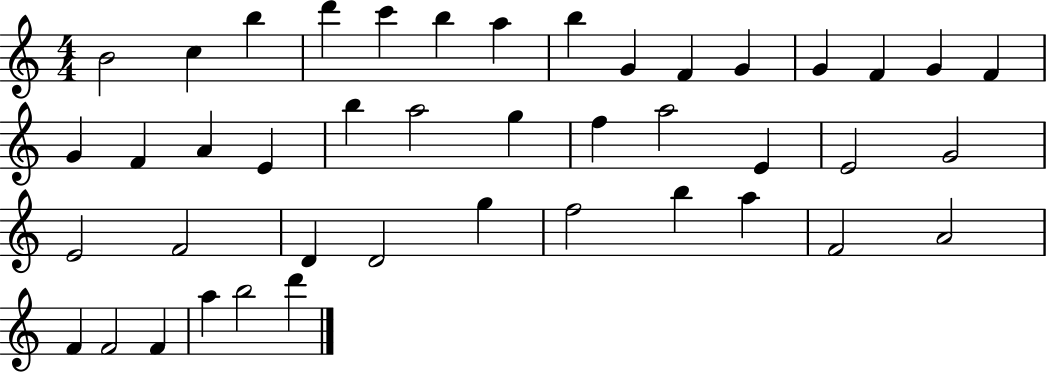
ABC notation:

X:1
T:
M:4/4
L:1/8
K:C
B4 c2 b2 | d'2 c'2 b2 a2 | b2 G2 F2 G2 | G2 F2 G2 F2 |
G2 F2 A2 E2 | b2 a4 g2 | f2 a4 E2 | E4 G4 |
E4 F4 | D2 D4 g2 | f4 b2 a2 | F4 A4 |
F2 F4 F2 | a2 b4 d'2 |]